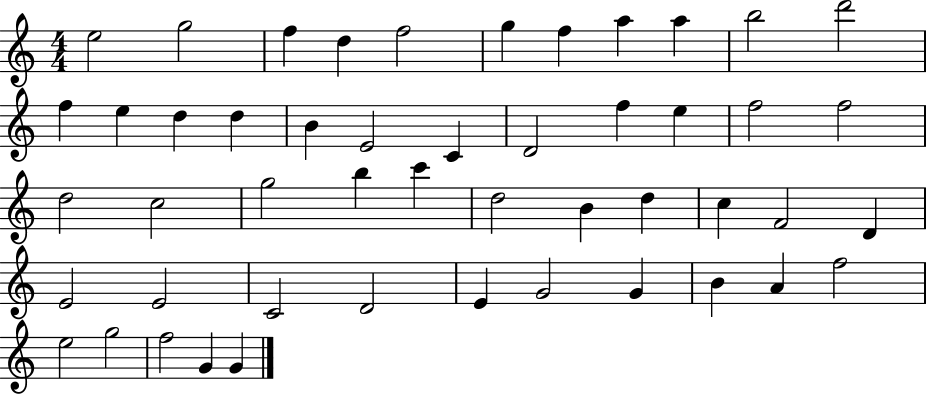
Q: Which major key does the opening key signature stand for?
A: C major